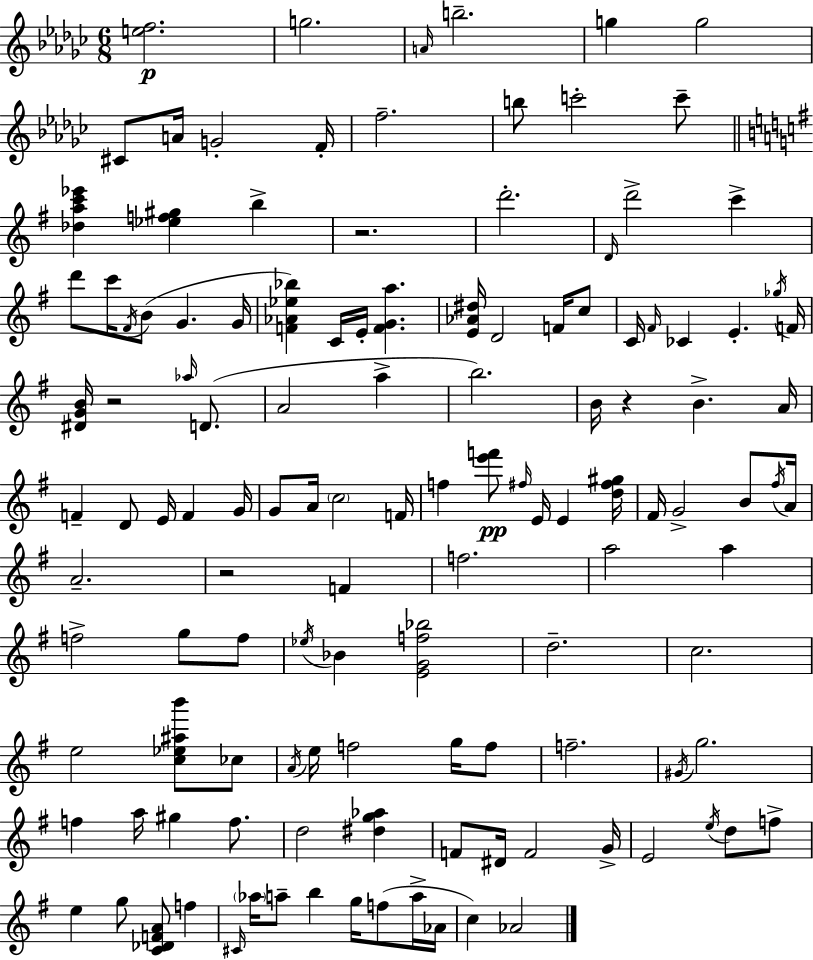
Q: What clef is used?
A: treble